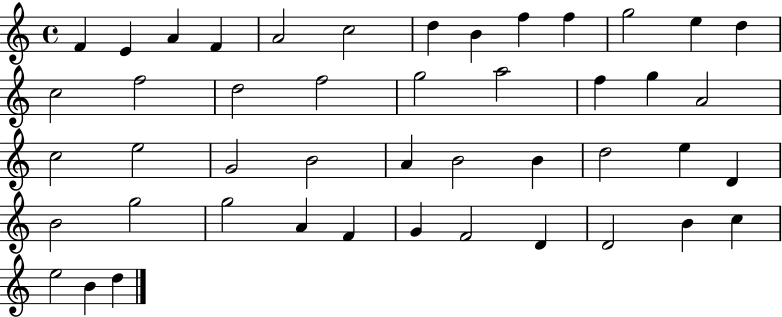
{
  \clef treble
  \time 4/4
  \defaultTimeSignature
  \key c \major
  f'4 e'4 a'4 f'4 | a'2 c''2 | d''4 b'4 f''4 f''4 | g''2 e''4 d''4 | \break c''2 f''2 | d''2 f''2 | g''2 a''2 | f''4 g''4 a'2 | \break c''2 e''2 | g'2 b'2 | a'4 b'2 b'4 | d''2 e''4 d'4 | \break b'2 g''2 | g''2 a'4 f'4 | g'4 f'2 d'4 | d'2 b'4 c''4 | \break e''2 b'4 d''4 | \bar "|."
}